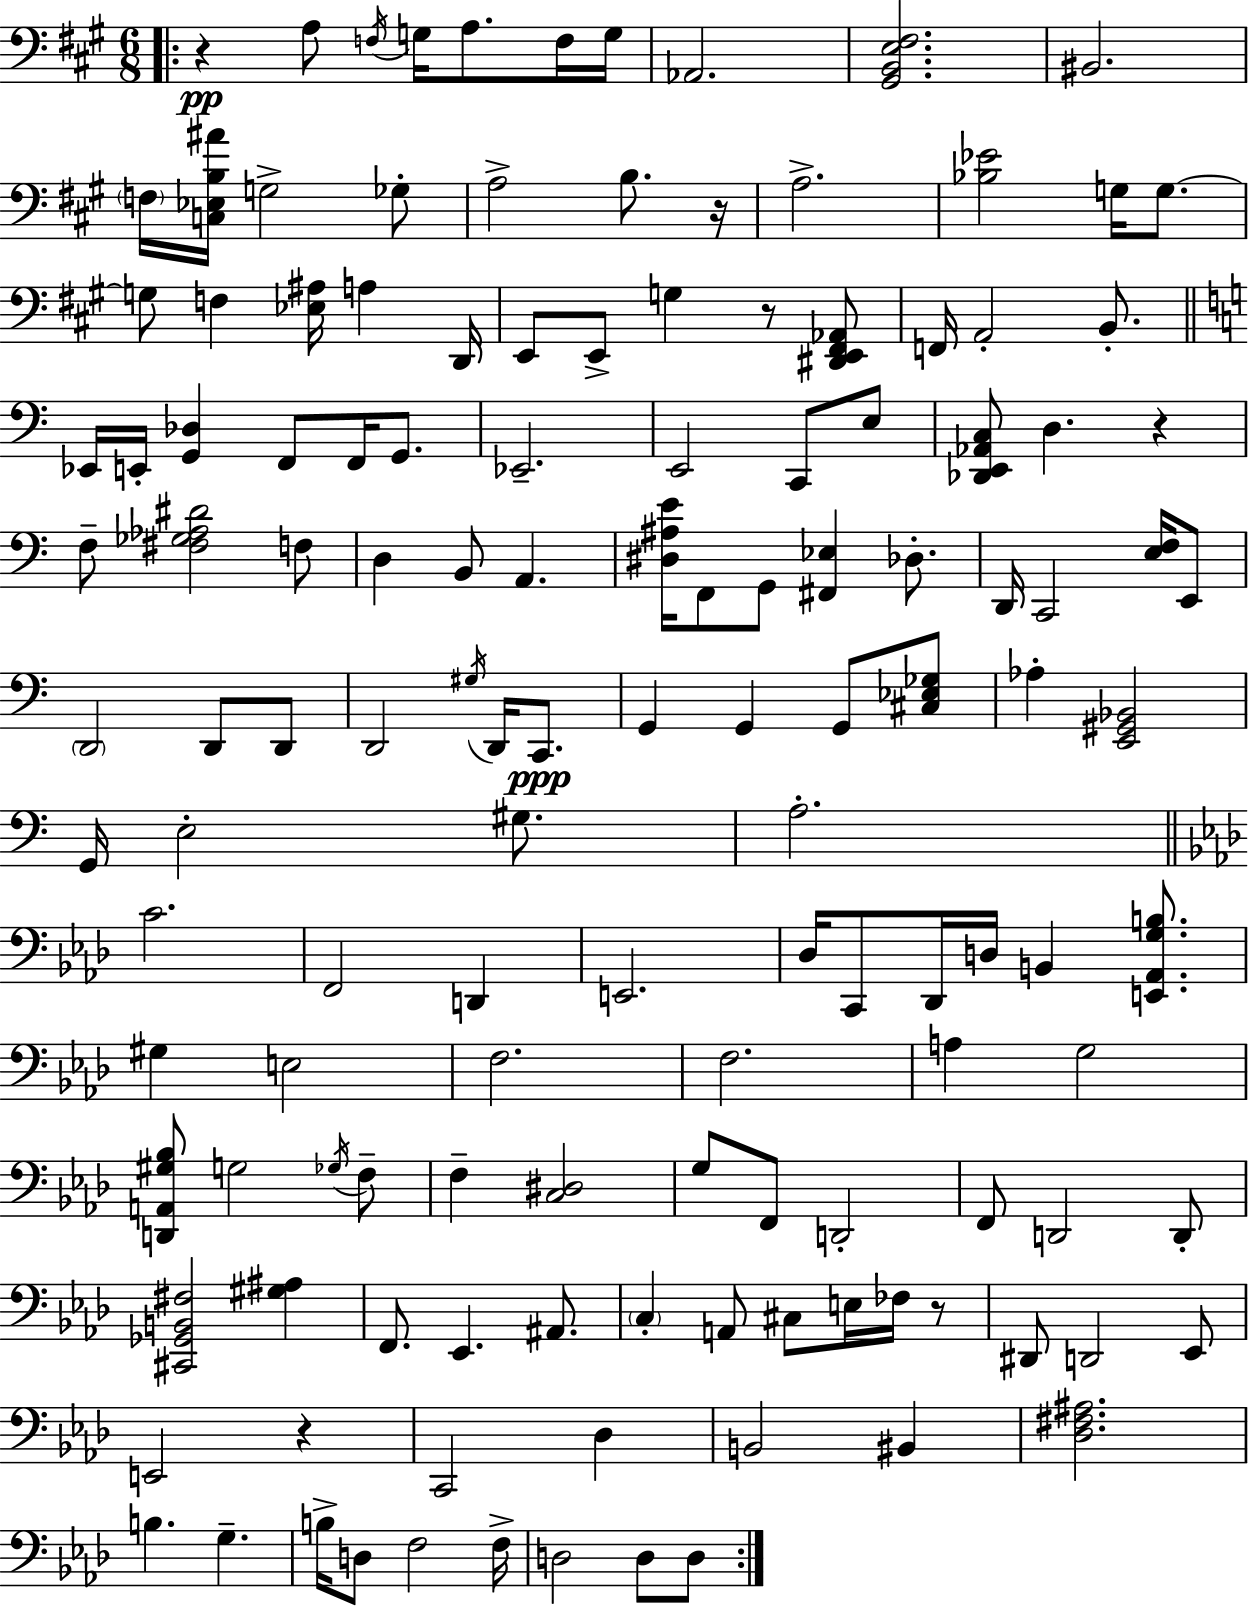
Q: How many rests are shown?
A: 6